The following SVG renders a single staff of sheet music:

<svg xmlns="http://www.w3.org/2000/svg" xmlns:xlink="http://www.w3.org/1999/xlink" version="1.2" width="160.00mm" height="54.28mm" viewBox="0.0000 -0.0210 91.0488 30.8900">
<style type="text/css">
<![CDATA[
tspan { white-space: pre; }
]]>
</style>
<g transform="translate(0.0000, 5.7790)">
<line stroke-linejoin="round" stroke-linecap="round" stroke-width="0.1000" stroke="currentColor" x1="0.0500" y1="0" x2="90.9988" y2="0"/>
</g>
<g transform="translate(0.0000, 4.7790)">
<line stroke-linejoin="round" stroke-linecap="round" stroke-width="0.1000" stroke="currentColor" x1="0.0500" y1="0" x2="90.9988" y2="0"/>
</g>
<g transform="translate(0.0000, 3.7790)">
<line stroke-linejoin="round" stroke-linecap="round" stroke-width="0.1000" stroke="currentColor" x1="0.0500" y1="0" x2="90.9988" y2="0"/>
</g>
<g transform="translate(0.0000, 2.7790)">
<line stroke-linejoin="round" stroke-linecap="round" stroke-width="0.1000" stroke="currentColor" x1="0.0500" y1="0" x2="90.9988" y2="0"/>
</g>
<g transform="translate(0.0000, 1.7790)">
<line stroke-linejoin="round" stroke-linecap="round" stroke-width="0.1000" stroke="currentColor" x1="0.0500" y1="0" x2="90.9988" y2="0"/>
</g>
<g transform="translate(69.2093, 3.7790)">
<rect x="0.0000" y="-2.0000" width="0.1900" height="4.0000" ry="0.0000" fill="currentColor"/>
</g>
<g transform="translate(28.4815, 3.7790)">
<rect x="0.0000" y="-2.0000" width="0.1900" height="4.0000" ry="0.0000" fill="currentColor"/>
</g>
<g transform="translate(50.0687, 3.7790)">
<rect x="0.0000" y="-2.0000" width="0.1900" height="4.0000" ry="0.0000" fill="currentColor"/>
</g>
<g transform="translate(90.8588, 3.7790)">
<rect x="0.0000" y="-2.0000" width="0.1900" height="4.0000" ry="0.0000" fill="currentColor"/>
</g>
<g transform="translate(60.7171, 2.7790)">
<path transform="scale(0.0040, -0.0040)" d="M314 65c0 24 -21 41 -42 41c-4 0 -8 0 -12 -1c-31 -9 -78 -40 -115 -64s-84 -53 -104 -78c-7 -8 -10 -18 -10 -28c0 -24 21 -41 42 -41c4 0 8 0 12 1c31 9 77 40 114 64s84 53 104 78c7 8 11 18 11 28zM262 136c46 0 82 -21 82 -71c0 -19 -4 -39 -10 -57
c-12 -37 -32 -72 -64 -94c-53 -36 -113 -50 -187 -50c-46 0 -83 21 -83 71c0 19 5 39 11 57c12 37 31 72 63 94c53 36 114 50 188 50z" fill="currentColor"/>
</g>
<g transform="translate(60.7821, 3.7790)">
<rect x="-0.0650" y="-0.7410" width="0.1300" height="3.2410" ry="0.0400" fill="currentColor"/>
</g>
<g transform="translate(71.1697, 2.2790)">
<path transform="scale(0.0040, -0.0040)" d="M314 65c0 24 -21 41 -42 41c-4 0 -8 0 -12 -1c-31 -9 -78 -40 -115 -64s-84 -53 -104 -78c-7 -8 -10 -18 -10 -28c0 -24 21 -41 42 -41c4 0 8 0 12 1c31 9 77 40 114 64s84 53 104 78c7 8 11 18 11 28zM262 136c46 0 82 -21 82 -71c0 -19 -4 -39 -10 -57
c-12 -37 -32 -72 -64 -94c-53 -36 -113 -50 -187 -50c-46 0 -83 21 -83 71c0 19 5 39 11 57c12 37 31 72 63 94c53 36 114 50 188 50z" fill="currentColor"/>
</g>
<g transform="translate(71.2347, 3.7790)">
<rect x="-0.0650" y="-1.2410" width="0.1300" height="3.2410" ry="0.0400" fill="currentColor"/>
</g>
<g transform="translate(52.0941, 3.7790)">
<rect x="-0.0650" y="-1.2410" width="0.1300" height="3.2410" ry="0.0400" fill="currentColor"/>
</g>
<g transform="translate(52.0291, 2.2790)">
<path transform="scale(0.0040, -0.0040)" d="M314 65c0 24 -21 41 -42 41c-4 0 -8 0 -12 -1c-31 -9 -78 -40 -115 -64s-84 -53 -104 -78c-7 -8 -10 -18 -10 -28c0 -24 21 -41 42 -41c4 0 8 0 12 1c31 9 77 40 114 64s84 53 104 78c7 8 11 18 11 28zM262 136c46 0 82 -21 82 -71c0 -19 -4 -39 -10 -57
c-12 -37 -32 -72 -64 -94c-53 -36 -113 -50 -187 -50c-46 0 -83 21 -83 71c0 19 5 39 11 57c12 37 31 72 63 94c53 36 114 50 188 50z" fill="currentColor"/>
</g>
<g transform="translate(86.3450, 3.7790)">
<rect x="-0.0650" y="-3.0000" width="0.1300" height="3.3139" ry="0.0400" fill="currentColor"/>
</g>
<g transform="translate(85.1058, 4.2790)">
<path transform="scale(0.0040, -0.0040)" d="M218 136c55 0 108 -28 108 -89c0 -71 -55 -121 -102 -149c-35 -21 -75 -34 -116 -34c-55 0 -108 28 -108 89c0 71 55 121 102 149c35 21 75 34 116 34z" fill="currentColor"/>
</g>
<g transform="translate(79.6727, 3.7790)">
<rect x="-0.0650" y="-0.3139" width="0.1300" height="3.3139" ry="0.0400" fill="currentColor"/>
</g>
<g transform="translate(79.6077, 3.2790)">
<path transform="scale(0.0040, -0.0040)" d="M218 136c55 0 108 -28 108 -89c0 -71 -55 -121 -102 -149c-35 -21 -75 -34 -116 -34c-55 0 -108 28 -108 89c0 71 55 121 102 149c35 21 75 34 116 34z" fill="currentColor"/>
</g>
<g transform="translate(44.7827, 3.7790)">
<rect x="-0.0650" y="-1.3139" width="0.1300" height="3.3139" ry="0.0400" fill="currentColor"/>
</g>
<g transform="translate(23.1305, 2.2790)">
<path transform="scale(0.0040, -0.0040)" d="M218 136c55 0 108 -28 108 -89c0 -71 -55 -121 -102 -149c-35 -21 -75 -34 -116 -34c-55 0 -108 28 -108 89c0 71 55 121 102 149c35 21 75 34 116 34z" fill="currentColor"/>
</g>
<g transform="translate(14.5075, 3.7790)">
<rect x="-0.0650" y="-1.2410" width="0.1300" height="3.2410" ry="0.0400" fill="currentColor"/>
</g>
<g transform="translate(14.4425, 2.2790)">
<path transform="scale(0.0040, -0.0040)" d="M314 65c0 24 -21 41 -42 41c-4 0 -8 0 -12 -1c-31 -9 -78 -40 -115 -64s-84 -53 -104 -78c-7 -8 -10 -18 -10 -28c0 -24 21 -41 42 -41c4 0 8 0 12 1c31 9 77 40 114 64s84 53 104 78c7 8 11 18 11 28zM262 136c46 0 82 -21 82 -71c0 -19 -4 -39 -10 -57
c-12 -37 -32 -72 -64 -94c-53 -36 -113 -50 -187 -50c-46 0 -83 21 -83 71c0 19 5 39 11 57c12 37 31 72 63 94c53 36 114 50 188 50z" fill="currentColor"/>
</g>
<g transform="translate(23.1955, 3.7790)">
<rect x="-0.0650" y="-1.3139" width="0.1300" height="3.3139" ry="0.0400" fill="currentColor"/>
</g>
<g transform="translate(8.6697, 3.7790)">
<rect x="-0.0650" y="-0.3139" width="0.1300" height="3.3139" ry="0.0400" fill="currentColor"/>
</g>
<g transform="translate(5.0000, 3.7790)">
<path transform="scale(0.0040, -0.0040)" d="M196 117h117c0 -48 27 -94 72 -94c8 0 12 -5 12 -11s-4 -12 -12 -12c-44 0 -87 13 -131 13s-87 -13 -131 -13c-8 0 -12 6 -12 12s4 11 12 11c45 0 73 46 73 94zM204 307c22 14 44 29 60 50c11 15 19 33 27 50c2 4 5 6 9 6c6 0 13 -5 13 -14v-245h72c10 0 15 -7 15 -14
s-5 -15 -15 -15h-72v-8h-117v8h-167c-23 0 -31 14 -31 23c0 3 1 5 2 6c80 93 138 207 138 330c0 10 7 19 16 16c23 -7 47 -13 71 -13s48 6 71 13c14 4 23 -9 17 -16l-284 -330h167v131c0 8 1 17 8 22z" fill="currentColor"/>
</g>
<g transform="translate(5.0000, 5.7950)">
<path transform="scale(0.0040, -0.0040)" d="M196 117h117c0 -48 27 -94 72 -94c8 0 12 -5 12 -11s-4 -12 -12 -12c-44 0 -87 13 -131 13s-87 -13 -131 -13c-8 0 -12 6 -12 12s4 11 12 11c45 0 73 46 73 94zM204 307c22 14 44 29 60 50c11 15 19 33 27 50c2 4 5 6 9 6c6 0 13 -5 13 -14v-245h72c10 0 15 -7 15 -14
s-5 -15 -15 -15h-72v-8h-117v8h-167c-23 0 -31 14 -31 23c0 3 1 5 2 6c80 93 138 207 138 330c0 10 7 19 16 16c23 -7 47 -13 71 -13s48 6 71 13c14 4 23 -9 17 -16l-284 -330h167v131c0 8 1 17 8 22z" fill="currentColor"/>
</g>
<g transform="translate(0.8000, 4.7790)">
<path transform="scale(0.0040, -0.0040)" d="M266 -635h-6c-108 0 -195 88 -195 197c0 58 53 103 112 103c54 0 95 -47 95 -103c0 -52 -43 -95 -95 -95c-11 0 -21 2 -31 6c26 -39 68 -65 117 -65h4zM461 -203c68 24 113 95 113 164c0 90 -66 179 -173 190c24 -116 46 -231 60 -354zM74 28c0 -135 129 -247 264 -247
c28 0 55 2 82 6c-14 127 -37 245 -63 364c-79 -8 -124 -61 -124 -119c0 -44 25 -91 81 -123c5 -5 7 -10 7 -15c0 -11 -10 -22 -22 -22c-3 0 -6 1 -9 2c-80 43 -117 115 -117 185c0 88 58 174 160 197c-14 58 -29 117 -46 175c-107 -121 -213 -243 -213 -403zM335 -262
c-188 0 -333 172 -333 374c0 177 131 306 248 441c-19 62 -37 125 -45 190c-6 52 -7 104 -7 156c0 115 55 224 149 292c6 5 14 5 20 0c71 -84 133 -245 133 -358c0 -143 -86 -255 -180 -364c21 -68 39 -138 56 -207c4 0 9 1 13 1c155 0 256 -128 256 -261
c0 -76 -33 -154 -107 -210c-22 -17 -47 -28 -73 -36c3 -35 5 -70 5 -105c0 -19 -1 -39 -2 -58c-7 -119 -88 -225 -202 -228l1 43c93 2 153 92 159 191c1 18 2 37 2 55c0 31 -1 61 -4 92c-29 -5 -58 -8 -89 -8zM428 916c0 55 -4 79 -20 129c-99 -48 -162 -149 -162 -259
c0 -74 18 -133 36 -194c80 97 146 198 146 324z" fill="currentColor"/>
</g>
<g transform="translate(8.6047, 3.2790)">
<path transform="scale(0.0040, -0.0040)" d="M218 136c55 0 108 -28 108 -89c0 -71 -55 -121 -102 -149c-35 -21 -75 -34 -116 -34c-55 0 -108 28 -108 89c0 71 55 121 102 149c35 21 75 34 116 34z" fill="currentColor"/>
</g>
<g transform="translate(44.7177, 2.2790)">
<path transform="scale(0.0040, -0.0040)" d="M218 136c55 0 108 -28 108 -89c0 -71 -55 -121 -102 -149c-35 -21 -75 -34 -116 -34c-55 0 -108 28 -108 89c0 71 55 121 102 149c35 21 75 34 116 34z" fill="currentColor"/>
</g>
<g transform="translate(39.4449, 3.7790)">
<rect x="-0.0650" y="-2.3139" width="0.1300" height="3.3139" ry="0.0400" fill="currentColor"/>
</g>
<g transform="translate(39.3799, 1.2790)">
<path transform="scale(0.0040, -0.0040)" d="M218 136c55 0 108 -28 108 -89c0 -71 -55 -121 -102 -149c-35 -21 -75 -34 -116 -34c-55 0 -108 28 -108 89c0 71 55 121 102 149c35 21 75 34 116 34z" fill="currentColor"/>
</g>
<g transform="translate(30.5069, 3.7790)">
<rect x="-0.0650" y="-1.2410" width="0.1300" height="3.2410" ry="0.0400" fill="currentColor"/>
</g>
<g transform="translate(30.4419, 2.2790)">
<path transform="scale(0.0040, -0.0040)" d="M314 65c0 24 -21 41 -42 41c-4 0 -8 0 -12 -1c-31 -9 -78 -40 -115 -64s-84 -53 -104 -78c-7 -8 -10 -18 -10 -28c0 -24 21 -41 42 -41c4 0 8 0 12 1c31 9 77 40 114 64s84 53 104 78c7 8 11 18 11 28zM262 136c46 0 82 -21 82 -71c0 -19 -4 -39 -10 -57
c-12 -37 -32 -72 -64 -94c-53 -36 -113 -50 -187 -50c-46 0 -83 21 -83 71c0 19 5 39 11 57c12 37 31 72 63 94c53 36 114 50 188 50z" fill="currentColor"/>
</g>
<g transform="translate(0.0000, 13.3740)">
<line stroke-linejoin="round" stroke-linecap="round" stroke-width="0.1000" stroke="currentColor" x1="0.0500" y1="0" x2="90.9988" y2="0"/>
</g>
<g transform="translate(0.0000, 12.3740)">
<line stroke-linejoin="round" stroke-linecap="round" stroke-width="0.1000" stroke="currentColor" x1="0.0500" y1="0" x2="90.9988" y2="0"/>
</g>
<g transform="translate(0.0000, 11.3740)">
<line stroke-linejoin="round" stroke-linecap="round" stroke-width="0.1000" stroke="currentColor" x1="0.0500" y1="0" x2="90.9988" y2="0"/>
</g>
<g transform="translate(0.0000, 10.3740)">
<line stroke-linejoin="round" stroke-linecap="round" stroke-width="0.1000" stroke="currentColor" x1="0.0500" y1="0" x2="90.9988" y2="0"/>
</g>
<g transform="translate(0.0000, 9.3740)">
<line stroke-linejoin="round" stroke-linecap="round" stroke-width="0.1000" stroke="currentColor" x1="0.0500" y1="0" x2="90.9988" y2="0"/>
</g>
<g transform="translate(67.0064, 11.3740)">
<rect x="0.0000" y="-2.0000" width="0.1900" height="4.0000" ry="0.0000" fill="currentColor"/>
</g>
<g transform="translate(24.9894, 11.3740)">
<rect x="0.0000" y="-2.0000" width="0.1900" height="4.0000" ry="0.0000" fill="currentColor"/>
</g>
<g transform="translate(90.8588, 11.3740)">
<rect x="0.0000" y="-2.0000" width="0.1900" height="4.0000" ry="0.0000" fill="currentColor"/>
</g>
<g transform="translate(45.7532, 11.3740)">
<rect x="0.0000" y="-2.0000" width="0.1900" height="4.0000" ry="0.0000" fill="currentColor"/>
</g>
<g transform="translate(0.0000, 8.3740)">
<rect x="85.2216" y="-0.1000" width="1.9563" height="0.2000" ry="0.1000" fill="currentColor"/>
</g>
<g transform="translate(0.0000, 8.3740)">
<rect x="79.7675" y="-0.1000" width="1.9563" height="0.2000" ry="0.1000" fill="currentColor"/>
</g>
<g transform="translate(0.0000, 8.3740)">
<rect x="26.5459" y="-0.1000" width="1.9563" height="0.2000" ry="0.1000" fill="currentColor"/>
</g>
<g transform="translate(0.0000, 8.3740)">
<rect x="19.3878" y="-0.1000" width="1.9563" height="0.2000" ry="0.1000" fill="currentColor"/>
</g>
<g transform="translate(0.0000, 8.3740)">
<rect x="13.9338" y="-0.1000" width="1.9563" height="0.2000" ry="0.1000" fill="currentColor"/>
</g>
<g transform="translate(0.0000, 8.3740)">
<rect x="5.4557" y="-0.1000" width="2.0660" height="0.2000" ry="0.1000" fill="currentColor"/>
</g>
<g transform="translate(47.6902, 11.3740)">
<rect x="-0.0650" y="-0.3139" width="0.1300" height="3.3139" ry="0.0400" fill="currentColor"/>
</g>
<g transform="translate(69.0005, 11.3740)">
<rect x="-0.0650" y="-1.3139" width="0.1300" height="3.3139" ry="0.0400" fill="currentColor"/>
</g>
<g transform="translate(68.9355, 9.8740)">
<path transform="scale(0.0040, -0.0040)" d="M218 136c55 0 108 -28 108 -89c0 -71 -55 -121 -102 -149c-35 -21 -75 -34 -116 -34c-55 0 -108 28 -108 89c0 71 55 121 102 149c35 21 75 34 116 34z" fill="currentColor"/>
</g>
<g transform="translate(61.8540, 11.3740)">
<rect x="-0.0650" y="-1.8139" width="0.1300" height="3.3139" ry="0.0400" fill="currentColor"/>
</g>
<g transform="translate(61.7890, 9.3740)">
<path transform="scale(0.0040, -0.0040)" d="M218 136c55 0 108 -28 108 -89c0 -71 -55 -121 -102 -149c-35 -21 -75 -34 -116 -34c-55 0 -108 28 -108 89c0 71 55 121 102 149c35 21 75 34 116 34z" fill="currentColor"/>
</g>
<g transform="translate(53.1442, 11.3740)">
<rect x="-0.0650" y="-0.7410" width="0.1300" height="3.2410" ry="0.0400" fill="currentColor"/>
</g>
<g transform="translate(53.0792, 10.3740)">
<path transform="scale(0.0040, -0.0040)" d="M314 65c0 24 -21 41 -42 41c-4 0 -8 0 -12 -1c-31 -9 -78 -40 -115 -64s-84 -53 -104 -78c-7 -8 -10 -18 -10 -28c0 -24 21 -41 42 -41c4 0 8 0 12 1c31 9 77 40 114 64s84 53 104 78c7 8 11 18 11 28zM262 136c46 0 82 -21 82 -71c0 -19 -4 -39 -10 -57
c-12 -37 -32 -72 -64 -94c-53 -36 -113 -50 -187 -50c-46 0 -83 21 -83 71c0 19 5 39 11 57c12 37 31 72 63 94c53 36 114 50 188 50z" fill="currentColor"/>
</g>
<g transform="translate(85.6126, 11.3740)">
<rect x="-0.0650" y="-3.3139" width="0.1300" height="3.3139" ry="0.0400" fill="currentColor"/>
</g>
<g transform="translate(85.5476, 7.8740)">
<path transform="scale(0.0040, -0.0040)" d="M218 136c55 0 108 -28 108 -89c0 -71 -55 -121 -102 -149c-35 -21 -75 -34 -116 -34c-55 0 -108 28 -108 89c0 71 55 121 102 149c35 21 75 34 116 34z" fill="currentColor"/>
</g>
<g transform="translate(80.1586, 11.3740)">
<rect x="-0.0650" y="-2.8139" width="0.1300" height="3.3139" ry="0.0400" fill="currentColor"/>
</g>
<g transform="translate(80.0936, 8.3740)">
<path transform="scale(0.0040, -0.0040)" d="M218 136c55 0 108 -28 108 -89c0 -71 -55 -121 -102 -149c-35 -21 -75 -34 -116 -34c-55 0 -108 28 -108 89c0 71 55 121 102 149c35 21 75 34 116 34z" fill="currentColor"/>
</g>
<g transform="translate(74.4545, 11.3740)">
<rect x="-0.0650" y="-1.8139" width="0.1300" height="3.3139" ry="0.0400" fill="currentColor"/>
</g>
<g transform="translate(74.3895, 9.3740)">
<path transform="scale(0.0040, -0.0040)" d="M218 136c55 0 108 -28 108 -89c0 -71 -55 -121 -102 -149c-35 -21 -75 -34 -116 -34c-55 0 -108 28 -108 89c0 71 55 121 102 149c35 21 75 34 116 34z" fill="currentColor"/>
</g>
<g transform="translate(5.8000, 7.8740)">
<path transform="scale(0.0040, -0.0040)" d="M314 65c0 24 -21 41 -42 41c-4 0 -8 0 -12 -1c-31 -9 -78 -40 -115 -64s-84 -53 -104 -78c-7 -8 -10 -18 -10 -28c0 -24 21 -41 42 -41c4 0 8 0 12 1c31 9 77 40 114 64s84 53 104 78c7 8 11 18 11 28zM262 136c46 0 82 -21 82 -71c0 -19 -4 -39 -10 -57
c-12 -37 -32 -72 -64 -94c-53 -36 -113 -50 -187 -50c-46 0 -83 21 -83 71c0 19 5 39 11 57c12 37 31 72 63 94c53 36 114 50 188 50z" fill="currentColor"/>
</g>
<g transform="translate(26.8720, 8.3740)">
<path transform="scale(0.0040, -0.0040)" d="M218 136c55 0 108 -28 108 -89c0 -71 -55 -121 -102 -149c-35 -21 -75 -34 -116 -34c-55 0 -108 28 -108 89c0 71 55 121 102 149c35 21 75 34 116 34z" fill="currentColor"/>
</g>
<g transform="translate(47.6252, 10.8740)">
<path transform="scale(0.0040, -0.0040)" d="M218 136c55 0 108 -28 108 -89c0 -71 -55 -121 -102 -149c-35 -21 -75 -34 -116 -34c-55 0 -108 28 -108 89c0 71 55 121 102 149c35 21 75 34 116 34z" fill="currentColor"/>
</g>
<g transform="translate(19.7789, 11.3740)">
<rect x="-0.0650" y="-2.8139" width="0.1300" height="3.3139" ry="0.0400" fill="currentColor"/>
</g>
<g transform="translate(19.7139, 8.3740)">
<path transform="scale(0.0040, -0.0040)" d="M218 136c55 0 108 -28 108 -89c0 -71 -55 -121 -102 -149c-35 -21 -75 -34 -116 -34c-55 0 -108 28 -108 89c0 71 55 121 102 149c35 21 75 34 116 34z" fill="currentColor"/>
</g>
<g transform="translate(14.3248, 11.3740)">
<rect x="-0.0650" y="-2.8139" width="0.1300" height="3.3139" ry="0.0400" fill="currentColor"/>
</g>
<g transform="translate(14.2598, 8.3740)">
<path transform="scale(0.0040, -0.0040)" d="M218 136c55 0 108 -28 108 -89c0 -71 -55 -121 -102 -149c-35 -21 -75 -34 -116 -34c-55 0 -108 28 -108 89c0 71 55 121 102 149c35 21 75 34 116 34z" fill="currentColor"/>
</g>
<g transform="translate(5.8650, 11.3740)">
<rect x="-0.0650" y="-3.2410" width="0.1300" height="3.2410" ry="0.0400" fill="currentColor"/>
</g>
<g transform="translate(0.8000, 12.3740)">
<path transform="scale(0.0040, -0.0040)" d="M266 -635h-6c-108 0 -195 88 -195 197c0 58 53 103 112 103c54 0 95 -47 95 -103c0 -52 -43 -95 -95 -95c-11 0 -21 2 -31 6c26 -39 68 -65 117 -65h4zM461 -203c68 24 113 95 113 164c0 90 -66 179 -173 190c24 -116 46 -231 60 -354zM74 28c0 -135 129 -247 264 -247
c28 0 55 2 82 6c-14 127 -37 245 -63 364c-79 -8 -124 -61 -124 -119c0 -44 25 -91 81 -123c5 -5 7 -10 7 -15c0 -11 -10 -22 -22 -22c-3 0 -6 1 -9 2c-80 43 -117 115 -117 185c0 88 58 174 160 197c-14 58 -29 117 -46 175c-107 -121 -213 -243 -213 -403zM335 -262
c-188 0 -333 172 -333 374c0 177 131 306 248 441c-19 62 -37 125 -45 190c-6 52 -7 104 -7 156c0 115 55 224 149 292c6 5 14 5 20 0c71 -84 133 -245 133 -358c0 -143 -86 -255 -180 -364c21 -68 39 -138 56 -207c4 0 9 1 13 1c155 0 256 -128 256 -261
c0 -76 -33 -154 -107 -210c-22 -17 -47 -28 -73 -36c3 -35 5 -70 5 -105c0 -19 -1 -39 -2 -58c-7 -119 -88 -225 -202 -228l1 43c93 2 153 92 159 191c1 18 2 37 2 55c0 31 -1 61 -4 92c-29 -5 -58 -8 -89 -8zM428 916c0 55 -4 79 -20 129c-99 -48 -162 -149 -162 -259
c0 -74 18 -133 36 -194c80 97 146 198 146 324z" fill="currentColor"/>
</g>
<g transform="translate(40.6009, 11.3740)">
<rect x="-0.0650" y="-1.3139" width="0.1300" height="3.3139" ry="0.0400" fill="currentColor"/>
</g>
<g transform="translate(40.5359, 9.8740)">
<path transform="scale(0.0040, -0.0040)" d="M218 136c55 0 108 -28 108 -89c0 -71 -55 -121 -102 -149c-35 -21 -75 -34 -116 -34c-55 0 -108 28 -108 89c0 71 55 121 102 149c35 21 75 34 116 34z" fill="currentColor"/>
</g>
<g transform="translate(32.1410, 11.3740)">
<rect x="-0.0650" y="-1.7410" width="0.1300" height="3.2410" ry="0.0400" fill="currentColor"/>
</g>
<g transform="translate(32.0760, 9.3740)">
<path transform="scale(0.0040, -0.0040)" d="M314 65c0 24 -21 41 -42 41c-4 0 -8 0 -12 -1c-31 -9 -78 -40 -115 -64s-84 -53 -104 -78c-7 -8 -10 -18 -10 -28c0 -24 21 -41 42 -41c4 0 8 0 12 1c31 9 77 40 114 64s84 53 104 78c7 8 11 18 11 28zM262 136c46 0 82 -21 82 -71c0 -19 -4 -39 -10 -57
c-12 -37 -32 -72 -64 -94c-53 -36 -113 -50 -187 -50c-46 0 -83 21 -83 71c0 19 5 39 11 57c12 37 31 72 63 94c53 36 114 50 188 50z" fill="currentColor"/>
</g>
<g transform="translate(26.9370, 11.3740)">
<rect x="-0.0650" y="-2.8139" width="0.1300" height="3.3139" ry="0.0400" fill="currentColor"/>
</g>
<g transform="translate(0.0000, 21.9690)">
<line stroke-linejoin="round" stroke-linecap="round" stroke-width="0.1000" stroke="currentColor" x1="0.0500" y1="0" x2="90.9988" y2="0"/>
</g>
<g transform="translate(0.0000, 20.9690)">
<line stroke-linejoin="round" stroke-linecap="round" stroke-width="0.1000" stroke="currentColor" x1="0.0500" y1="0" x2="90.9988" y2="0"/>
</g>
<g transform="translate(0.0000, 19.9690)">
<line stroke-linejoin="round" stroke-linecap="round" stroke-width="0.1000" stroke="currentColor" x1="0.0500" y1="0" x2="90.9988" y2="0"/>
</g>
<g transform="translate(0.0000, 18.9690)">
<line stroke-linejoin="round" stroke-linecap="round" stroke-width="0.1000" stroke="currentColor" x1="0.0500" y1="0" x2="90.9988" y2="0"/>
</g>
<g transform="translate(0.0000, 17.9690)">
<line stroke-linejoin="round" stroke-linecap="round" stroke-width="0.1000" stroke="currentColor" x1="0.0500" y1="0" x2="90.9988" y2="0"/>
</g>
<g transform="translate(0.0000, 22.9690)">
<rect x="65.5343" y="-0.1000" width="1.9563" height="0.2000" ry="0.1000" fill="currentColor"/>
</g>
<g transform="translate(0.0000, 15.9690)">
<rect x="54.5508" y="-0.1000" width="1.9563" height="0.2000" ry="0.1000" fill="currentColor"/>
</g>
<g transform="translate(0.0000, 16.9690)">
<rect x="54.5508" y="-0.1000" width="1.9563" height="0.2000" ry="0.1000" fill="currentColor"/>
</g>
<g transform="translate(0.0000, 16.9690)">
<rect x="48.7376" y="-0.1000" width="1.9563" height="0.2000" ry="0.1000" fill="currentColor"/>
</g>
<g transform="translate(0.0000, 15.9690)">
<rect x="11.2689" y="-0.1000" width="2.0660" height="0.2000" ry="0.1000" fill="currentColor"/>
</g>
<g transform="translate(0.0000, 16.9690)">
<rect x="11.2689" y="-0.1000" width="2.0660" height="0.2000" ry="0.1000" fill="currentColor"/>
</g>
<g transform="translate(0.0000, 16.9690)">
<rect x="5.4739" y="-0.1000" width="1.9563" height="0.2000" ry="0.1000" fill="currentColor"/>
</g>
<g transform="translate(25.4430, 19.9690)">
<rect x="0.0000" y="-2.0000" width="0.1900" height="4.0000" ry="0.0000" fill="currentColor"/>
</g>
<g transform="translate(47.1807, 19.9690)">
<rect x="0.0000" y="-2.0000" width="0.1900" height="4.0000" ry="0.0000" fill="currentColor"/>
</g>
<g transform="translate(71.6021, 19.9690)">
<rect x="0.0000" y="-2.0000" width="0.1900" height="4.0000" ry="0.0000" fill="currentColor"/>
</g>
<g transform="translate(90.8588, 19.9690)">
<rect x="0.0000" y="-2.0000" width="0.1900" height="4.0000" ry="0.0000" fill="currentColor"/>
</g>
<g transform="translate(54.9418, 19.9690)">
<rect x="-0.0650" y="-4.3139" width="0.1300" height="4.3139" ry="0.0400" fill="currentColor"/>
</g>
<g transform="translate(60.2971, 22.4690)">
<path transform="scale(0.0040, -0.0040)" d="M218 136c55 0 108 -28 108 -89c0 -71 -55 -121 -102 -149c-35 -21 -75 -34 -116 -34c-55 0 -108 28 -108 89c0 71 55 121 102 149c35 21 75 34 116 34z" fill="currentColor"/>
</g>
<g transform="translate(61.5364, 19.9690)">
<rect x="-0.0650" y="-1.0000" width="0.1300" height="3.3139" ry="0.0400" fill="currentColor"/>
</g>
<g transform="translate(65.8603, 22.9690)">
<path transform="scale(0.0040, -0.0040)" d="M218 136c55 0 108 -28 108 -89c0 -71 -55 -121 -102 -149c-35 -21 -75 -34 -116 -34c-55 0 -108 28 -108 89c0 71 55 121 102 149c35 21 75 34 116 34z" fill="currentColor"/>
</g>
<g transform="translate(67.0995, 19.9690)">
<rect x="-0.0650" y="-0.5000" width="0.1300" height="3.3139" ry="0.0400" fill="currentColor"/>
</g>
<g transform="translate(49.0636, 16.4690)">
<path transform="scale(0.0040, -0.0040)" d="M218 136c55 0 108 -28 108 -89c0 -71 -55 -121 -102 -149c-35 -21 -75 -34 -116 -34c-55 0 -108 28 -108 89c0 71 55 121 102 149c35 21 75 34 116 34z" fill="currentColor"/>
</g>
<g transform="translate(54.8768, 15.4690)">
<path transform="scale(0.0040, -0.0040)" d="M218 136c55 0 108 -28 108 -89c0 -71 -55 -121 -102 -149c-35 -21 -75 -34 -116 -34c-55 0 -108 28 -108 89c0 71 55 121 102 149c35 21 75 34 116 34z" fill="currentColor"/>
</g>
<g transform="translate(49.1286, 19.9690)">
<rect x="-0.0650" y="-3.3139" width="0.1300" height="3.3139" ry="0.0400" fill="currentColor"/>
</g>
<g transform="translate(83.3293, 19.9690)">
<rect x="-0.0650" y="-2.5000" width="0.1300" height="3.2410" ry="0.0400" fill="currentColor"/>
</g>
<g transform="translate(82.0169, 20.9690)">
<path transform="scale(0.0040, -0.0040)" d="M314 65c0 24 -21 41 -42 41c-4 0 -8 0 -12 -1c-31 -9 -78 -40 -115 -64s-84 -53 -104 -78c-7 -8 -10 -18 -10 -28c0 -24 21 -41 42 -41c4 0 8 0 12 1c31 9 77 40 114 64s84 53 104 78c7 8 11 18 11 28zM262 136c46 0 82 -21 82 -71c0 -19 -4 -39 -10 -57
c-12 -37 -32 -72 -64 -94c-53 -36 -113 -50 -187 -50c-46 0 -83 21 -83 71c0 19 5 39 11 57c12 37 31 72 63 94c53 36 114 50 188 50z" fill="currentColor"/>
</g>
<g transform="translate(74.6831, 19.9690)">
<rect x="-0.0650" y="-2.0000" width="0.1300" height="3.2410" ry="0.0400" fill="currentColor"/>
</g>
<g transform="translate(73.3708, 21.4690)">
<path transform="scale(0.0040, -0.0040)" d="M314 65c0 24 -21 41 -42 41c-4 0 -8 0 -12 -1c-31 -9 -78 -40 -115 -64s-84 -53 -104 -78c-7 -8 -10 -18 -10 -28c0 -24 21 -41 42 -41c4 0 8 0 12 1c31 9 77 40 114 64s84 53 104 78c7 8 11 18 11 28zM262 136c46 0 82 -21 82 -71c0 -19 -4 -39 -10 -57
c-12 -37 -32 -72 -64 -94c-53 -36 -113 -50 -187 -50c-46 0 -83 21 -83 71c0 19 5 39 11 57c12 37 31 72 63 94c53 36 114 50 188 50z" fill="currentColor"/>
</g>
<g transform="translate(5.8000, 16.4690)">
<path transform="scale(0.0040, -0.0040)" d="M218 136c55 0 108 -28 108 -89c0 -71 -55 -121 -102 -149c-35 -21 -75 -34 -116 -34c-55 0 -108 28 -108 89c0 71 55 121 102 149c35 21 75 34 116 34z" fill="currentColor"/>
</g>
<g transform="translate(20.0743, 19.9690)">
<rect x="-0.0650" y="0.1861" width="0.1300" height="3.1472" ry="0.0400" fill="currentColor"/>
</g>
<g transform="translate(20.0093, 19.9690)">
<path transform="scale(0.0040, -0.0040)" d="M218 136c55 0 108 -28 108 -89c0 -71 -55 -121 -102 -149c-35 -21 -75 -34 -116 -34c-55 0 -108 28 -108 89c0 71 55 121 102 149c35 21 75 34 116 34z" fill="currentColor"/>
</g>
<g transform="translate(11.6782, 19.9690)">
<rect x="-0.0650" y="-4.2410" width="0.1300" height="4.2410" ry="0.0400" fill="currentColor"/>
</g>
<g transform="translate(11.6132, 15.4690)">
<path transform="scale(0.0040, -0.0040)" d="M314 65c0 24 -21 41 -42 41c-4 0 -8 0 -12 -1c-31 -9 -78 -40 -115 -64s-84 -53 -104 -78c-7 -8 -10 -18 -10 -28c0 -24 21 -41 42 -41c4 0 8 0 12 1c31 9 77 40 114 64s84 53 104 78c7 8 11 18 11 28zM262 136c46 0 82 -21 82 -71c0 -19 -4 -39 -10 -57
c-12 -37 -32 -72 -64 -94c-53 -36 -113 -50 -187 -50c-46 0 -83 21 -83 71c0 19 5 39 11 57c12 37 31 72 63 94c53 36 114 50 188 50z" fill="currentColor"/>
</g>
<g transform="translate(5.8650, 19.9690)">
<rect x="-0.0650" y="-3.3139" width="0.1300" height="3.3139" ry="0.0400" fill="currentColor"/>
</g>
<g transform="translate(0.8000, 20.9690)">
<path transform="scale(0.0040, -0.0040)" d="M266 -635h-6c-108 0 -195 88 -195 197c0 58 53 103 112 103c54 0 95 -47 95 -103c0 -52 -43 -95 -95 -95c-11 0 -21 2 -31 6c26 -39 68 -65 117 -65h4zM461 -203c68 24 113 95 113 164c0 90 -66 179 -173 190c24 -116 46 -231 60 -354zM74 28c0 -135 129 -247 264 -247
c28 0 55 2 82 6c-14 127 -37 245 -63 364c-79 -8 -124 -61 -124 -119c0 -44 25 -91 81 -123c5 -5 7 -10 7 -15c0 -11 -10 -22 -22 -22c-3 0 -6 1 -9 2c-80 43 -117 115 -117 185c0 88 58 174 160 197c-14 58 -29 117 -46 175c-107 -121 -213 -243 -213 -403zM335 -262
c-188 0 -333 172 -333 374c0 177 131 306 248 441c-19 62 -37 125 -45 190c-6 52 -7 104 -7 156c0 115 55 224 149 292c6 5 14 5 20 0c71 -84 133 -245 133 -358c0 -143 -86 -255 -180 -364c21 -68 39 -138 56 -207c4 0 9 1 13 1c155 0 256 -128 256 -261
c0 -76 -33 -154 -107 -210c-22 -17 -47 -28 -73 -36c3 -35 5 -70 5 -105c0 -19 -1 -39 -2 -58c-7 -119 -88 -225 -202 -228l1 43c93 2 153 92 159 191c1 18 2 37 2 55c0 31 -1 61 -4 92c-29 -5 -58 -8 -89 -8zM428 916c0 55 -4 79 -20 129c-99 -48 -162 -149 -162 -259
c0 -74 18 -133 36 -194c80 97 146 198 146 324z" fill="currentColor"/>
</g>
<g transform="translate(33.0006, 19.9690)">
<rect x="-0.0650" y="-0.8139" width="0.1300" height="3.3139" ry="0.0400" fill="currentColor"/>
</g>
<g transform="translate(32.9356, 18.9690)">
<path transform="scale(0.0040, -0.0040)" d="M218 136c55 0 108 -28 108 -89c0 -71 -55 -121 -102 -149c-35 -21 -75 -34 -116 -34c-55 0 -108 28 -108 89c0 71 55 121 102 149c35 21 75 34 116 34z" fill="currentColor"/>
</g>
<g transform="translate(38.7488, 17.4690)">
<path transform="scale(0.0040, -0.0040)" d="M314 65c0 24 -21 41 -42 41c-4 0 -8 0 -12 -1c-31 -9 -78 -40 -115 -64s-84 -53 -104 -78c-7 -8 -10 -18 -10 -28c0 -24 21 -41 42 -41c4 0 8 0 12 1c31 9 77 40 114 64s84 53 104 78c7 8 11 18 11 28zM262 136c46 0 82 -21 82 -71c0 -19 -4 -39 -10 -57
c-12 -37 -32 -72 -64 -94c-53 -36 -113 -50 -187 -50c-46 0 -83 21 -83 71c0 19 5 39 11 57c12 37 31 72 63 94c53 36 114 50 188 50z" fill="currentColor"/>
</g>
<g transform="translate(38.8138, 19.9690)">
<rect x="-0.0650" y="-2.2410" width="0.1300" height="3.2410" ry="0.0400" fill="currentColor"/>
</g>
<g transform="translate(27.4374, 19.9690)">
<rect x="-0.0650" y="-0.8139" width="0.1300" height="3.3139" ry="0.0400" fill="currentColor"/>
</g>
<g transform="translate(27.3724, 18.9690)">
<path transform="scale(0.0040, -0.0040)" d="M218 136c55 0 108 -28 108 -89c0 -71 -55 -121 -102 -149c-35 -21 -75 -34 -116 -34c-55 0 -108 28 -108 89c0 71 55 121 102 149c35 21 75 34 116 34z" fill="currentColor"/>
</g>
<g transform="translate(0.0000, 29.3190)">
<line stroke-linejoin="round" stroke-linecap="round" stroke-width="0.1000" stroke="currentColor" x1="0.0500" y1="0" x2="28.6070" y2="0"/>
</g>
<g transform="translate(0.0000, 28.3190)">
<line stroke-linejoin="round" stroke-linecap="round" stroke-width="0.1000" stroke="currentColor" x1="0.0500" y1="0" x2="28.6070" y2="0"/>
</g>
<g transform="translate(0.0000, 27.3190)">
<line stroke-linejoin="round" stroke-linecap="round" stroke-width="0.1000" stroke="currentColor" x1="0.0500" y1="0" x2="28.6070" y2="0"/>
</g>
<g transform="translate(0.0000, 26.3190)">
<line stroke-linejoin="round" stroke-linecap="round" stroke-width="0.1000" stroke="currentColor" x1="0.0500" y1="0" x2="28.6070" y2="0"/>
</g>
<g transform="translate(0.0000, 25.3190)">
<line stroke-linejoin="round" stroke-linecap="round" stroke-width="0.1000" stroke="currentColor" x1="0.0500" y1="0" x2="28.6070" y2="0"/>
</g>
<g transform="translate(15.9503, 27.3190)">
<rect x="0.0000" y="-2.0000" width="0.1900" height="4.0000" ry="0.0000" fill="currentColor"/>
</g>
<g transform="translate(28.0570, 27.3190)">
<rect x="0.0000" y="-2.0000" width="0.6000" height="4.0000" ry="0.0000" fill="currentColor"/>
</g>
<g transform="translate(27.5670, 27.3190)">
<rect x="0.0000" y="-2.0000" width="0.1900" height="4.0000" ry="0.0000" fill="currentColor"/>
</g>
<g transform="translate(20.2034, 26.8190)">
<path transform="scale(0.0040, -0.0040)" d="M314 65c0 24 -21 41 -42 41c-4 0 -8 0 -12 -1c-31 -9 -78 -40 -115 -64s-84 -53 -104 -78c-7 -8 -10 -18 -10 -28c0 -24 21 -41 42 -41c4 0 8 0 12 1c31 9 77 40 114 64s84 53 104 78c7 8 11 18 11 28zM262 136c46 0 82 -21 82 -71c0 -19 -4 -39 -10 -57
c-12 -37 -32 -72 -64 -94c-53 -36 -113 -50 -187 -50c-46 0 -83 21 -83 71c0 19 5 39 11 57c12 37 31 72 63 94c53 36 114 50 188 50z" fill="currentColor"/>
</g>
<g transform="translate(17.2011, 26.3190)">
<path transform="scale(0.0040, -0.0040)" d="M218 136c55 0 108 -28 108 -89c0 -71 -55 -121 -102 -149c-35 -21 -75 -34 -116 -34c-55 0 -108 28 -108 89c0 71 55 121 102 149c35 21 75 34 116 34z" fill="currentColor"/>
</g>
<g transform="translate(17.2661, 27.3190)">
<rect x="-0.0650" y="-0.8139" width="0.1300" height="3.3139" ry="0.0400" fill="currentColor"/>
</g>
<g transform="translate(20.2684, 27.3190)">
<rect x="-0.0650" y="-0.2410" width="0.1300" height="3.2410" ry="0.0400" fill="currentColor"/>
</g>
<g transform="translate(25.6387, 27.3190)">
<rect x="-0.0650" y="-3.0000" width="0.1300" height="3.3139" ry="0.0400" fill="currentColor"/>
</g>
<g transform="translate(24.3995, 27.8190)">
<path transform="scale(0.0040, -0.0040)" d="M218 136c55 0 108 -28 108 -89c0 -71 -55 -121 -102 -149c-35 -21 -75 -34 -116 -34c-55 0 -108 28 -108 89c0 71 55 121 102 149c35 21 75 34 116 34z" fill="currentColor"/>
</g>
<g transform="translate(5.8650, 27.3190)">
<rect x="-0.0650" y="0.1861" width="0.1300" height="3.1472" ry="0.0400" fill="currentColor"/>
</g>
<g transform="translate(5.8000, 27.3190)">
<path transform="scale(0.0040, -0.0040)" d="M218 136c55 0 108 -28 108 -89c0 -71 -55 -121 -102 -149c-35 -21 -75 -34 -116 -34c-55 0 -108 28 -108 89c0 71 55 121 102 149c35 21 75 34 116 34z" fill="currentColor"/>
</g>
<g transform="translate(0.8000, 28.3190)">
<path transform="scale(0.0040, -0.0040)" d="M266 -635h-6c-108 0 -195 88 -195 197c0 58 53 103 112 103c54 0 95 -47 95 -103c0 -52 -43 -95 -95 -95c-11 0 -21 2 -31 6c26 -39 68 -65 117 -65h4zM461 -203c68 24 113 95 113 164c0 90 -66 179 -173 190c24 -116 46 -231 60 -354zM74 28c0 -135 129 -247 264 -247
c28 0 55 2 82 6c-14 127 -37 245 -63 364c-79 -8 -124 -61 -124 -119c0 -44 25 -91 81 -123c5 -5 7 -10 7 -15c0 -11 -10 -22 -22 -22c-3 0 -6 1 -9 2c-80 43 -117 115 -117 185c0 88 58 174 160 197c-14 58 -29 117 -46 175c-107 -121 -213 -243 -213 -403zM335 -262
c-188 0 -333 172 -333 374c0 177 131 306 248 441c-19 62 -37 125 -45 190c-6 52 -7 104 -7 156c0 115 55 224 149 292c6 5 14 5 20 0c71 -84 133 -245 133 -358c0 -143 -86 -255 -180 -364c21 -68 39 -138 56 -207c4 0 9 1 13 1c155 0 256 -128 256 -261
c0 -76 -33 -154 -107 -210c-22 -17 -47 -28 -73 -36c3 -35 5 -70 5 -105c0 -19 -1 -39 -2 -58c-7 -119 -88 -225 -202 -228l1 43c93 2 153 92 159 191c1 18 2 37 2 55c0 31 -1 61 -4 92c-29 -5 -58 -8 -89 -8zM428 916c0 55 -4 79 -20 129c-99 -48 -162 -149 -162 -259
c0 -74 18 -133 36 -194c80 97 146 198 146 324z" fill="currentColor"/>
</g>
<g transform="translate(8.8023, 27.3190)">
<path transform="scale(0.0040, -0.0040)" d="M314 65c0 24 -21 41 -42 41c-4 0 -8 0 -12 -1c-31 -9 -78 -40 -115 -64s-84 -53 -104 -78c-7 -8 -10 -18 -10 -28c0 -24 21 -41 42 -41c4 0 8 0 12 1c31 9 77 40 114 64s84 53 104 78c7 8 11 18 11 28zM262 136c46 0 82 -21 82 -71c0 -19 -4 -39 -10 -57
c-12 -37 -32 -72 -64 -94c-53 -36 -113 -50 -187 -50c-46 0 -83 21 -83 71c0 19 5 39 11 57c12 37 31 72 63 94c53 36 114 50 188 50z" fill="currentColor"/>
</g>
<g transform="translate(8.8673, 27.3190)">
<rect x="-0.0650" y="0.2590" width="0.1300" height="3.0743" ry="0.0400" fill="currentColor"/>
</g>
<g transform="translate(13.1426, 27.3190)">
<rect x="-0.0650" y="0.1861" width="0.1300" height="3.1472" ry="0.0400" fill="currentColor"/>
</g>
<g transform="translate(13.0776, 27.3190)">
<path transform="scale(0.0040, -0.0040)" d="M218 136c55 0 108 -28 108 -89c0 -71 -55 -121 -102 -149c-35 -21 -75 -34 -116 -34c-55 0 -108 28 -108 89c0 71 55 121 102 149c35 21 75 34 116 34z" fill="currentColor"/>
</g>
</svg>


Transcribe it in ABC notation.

X:1
T:
M:4/4
L:1/8
K:C
c2 e4 e2 | e4 g2 e2 | e4 d4 | e4 c2 A2 |
b4 a2 a2 | a2 f4 e2 | c2 d4 f2 | e2 f2 a2 b2 |
b2 d'4 B2 | d2 d2 g4 | b2 d'2 D2 C2 | F4 G4 |
B2 B4 B2 | d2 c4 A2 |]